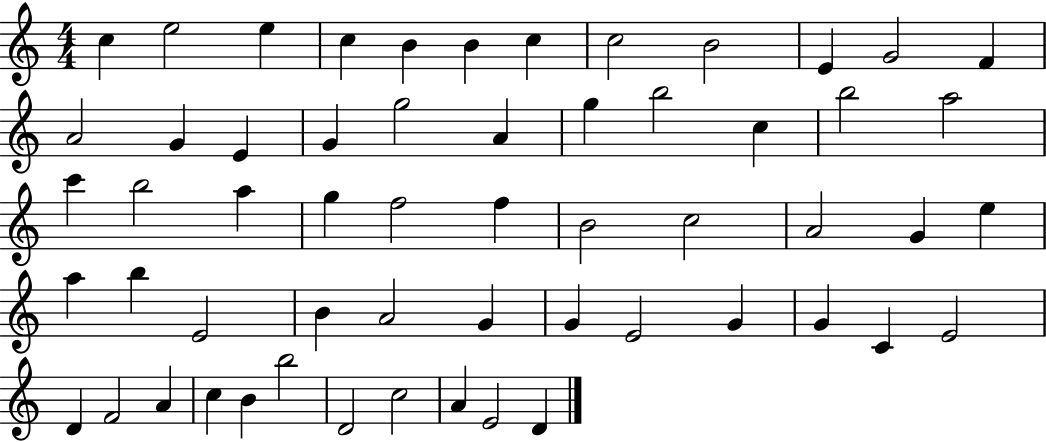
{
  \clef treble
  \numericTimeSignature
  \time 4/4
  \key c \major
  c''4 e''2 e''4 | c''4 b'4 b'4 c''4 | c''2 b'2 | e'4 g'2 f'4 | \break a'2 g'4 e'4 | g'4 g''2 a'4 | g''4 b''2 c''4 | b''2 a''2 | \break c'''4 b''2 a''4 | g''4 f''2 f''4 | b'2 c''2 | a'2 g'4 e''4 | \break a''4 b''4 e'2 | b'4 a'2 g'4 | g'4 e'2 g'4 | g'4 c'4 e'2 | \break d'4 f'2 a'4 | c''4 b'4 b''2 | d'2 c''2 | a'4 e'2 d'4 | \break \bar "|."
}